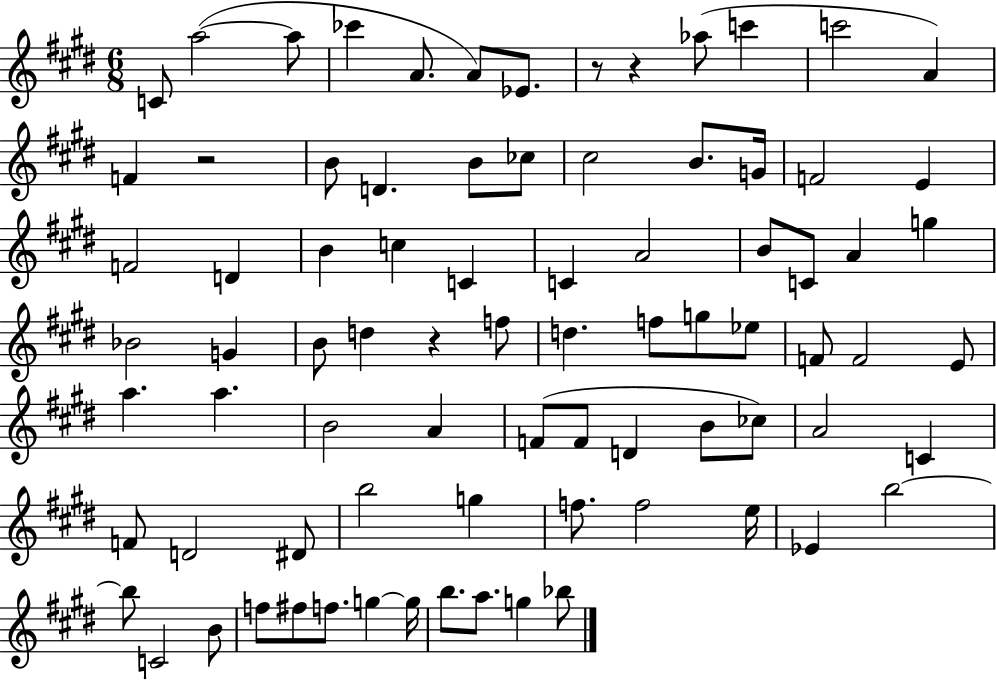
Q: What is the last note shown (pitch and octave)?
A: Bb5